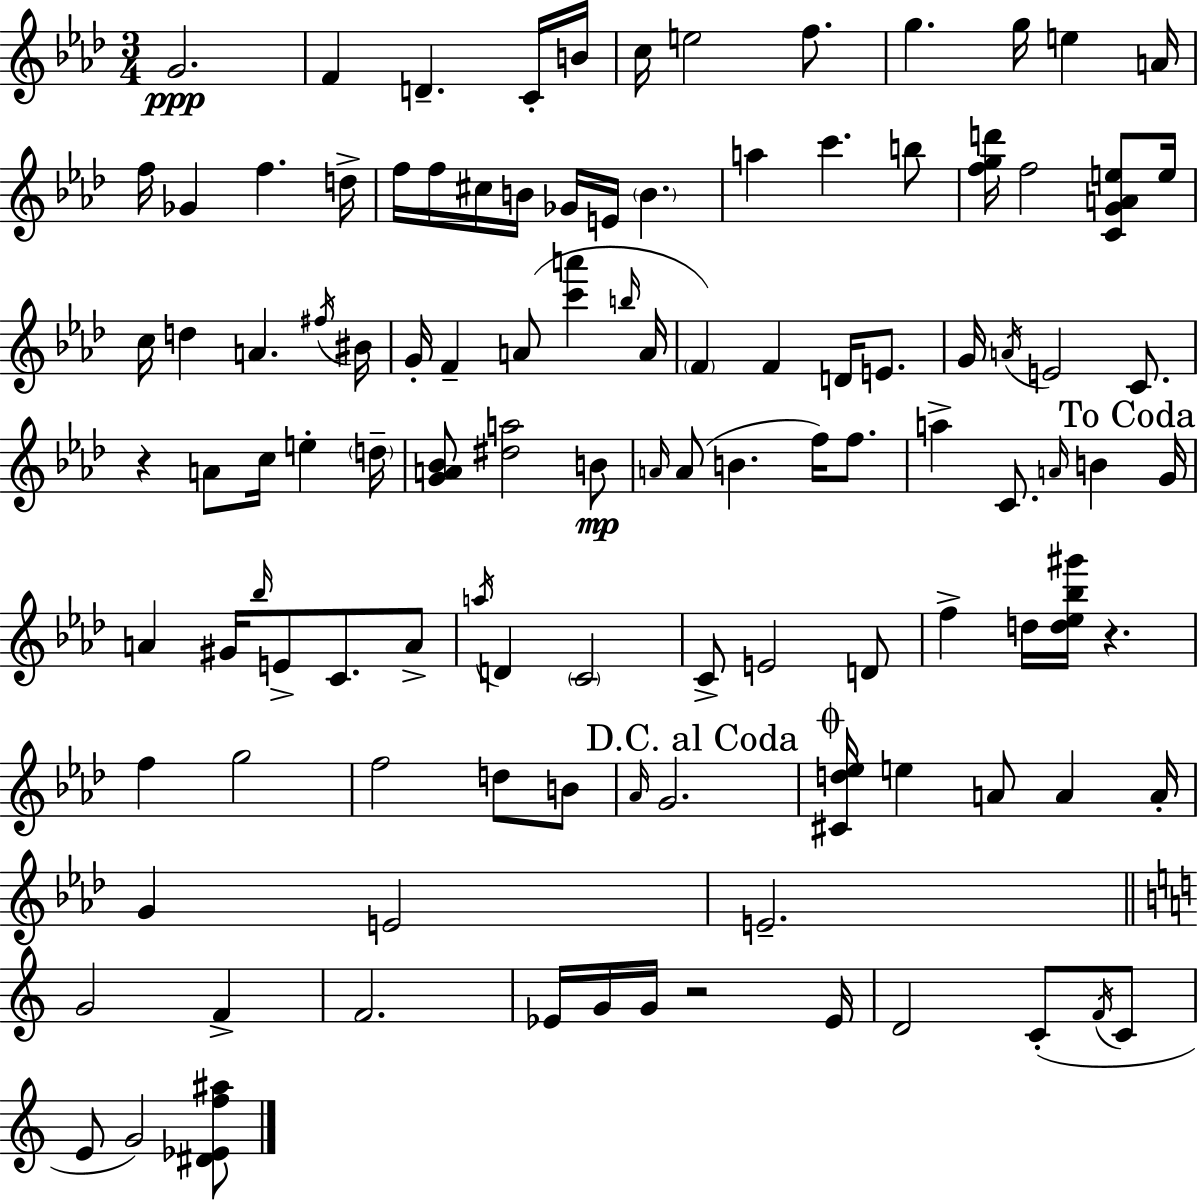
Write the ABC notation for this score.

X:1
T:
M:3/4
L:1/8
K:Fm
!ppp!G6 | F2 !tenuto!=D3 .C/2 =B/2 | c/2 =e4 f3/2 | g3 g/2 =e2 =A/2 |
f/2 _G2 f3 !accent!=d/2 | f/2 f/2 ^c/2 =B/2 _G/2 =E/2 =B3 | =a2 c'3 =b | [fg=d']/2 f4 [CG=A=e] =e/2 |
c/2 =d2 =A3 {/^f/2} ^B/2 | .G/2 !tenuto!F2 (=A [c'=a']2 {=b/2} =A/2 | F2) F2 =D/2 =E3/2 | G/2 {/=A/2} =E4 C3/2 |
z2 =A c/2 .=e2 !tenuto!=d/2 | [G=AB] [^d=a]4 !mp!=B | {=A/2} (=A =B3 f/2) f3/2 | !accent!=a2 C3/2 {=A/2} =B2 G/2 "^To Coda"|
=A2 ^G/2 {b/2} !accent!=E C3/2 !accent!=A | {/=a/2} =D2 C4 | !accent!C =E4 =D | !accent!f2 =d/2 [=deb^g']/2 z3 |
f2 g4 | f4 =d =B | {A/2} G6 "^D.C. al Coda"| !coda![^C=de]/2 =e2 =A =A2 .=A/2 |
G2 =E4 | !tenuto!=E6 ||
K:C
G4 !accent!F2 | F6 | _E/2 G/2 G/2 z4 _E/2 | D4 (.C {/F/2} C |
E G4) [^D_Ef^a] |]